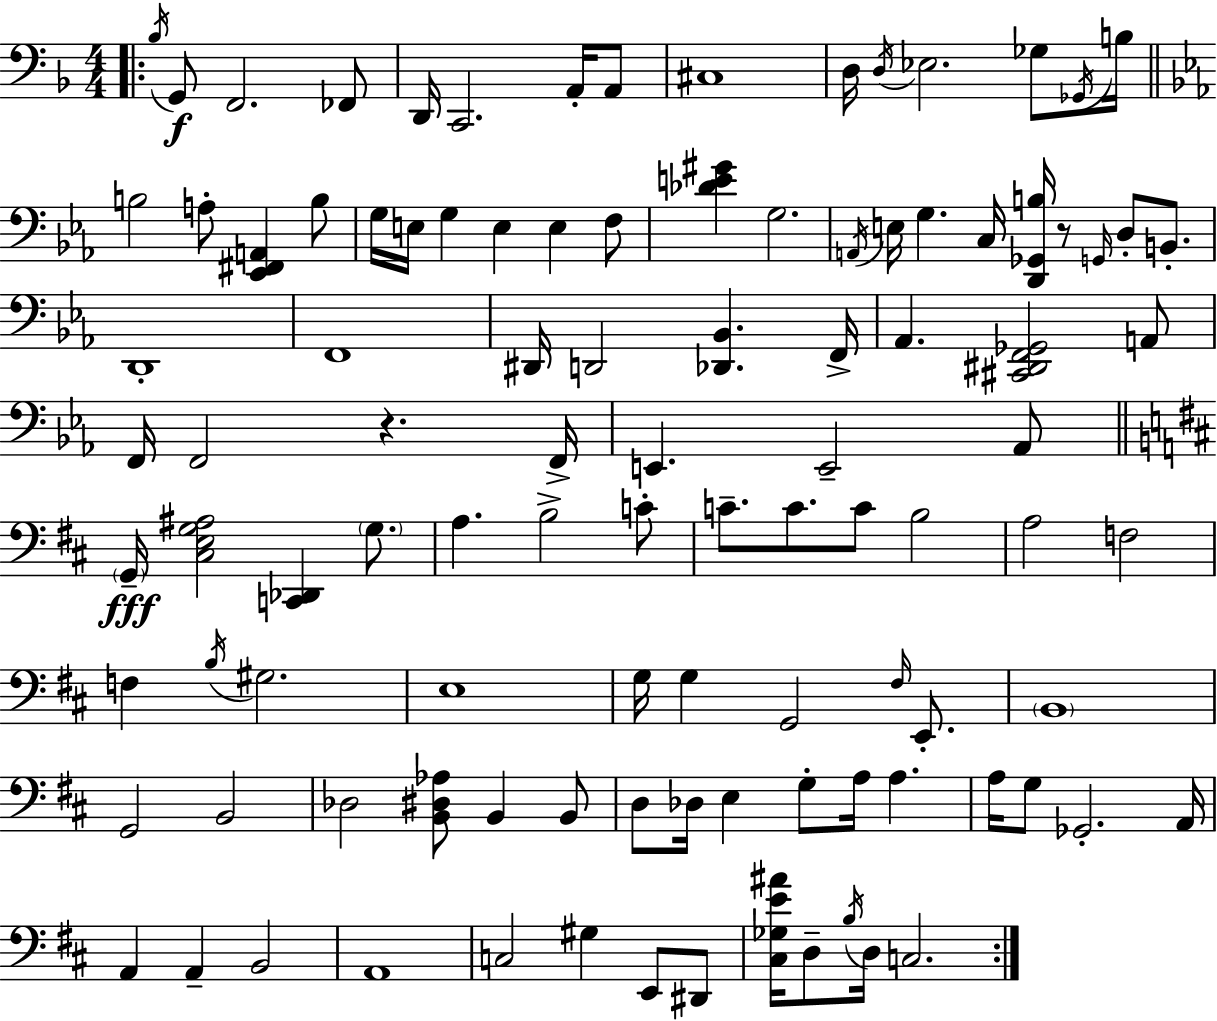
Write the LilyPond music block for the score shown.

{
  \clef bass
  \numericTimeSignature
  \time 4/4
  \key f \major
  \repeat volta 2 { \bar ".|:" \acciaccatura { bes16 }\f g,8 f,2. fes,8 | d,16 c,2. a,16-. a,8 | cis1 | d16 \acciaccatura { d16 } ees2. ges8 \acciaccatura { ges,16 } b16 | \break \bar "||" \break \key ees \major b2 a8-. <ees, fis, a,>4 b8 | g16 e16 g4 e4 e4 f8 | <des' e' gis'>4 g2. | \acciaccatura { a,16 } e16 g4. c16 <d, ges, b>16 r8 \grace { g,16 } d8-. b,8.-. | \break d,1-. | f,1 | dis,16 d,2 <des, bes,>4. f,16-> | aes,4. <cis, dis, f, ges,>2 a,8 | \break f,16 f,2 r4. f,16-> | e,4. e,2-- aes,8 | \bar "||" \break \key b \minor \parenthesize g,16--\fff <cis e g ais>2 <c, des,>4 \parenthesize g8. | a4. b2-> c'8-. | c'8.-- c'8. c'8 b2 | a2 f2 | \break f4 \acciaccatura { b16 } gis2. | e1 | g16 g4 g,2 \grace { fis16 } e,8.-. | \parenthesize b,1 | \break g,2 b,2 | des2 <b, dis aes>8 b,4 b,8 | d8 des16 e4 g8-. a16 a4. | a16 g8 ges,2.-. a,16 | \break a,4 a,4-- b,2 | a,1 | c2 gis4 e,8 dis,8 | <cis ges e' ais'>16 d8-- \acciaccatura { b16 } d16 c2. | \break }
}